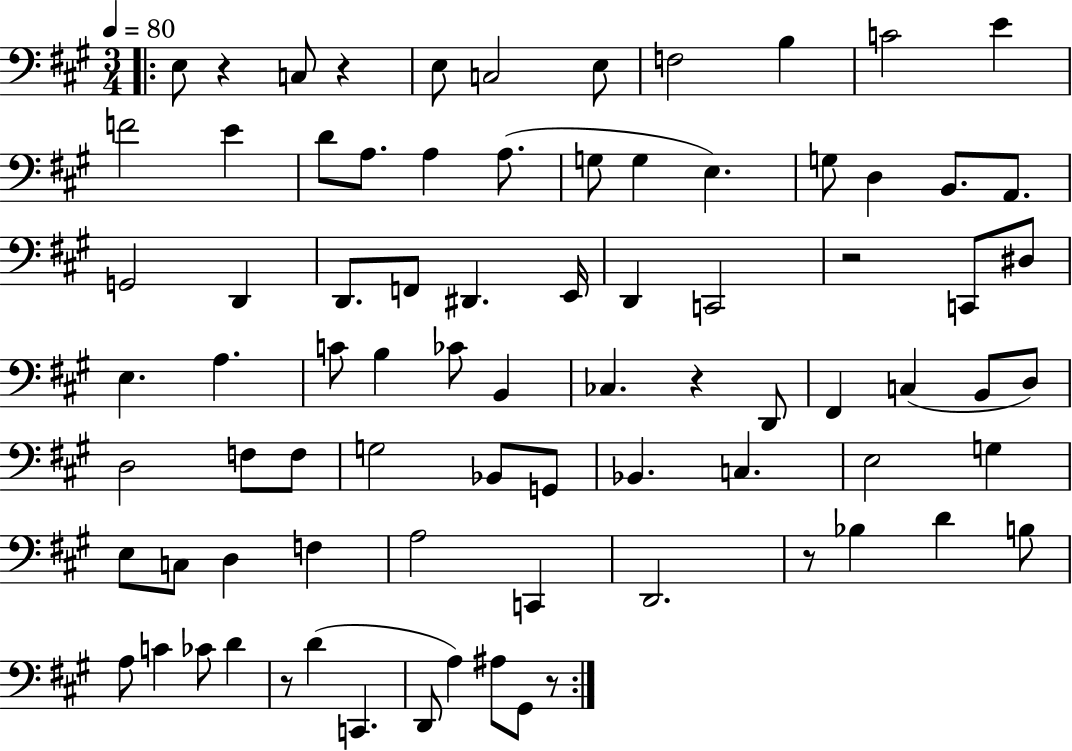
{
  \clef bass
  \numericTimeSignature
  \time 3/4
  \key a \major
  \tempo 4 = 80
  \repeat volta 2 { \bar ".|:" e8 r4 c8 r4 | e8 c2 e8 | f2 b4 | c'2 e'4 | \break f'2 e'4 | d'8 a8. a4 a8.( | g8 g4 e4.) | g8 d4 b,8. a,8. | \break g,2 d,4 | d,8. f,8 dis,4. e,16 | d,4 c,2 | r2 c,8 dis8 | \break e4. a4. | c'8 b4 ces'8 b,4 | ces4. r4 d,8 | fis,4 c4( b,8 d8) | \break d2 f8 f8 | g2 bes,8 g,8 | bes,4. c4. | e2 g4 | \break e8 c8 d4 f4 | a2 c,4 | d,2. | r8 bes4 d'4 b8 | \break a8 c'4 ces'8 d'4 | r8 d'4( c,4. | d,8 a4) ais8 gis,8 r8 | }
}